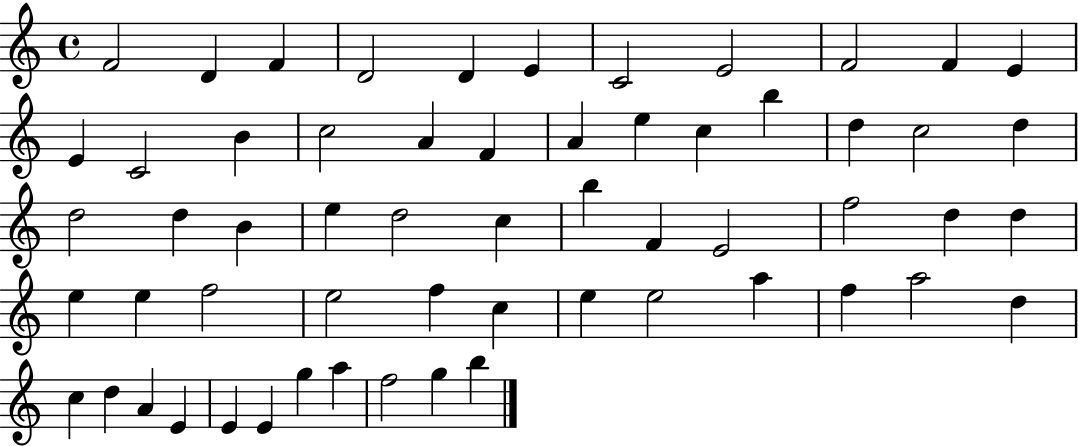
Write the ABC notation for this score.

X:1
T:
M:C
L:1/8
K:C
F4 D2 F2 | D4 D2 E2 | C4 E4 | F4 F2 E2 |
E2 C4 B2 | c4 A2 F2 | A2 e2 c2 b2 | d2 c4 d2 |
d4 d2 B2 | e2 d4 c2 | b2 F2 E4 | f4 d2 d2 |
e2 e2 f4 | e4 f2 c2 | e2 e4 a2 | f2 a4 d2 |
c2 d2 A2 E2 | E2 E2 g2 a2 | f4 g2 b2 |]